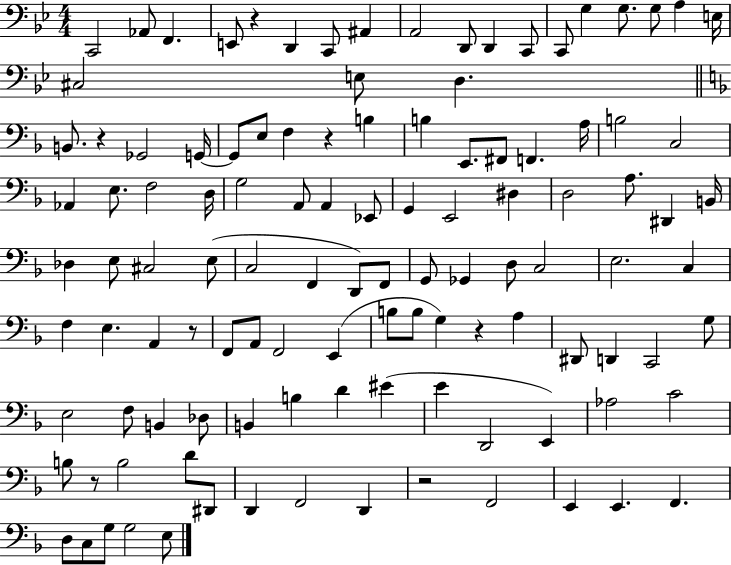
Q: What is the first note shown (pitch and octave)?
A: C2